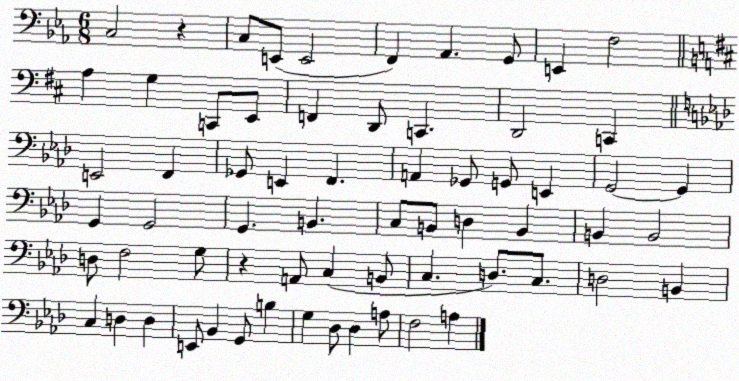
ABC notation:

X:1
T:
M:6/8
L:1/8
K:Eb clef=bass
C,4 z2 | C, (=E,, =E,,4 | F,,2) A,,3 G,, | =E,,2 F,4 ||
K:D clef=bass
A,2 G,2 =C,, E,, | =F,,2 D,, =C,,3 | D,,4 =C,,2 ||
K:Ab clef=bass
=E,,4 F,,2 | _G,, =E,,2 F,,3 | =A,,2 _G,, =G,, =E,,2 | G,,4- G,,2 |
G,,2 G,,4 | G,,3 =B,,3 | C, =B,, =D,2 =B,,2 | =B,,2 =B,,4 |
=D, F,4 G, | z2 =A,, (C,2 =B,, | C,3 =D,3/2) C,3/2 | =D,4 =B,,2 |
C,2 =D,2 =D,2 | =E,, B,,2 G,, =B,2 | G,2 D, D,2 =A, | F,4 =A,2 |]